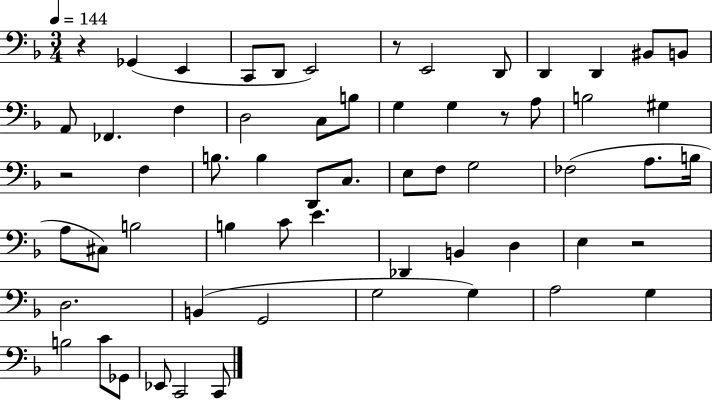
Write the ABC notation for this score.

X:1
T:
M:3/4
L:1/8
Q:1/4=144
K:F clef=bass
z2 (_G,,2 E,,2 | C,, D,, E,,4) | z E,,4 D,, | D,,2 D,,2 ^B,, =B,, |
A,, _F,,3 =F,2 | D,4 C, =B, | G,2 G,2 z A, | =B,4 ^G,2 |
z4 F,2 | =B,3/2 =B,2 D,, C,3/2 | E, F, G,4 | (_F,4 A,3/2 =B,/2 |
A, ^C,) =B,4 | =B,2 C E3 | _D,,2 =B,,2 =D,2 | E,2 z4 |
D,6 | (=B,,2 G,,4 | G,4 G,2) | A,4 G,2 |
=B,4 C _G,, | _E,, C,,4 C,, |]